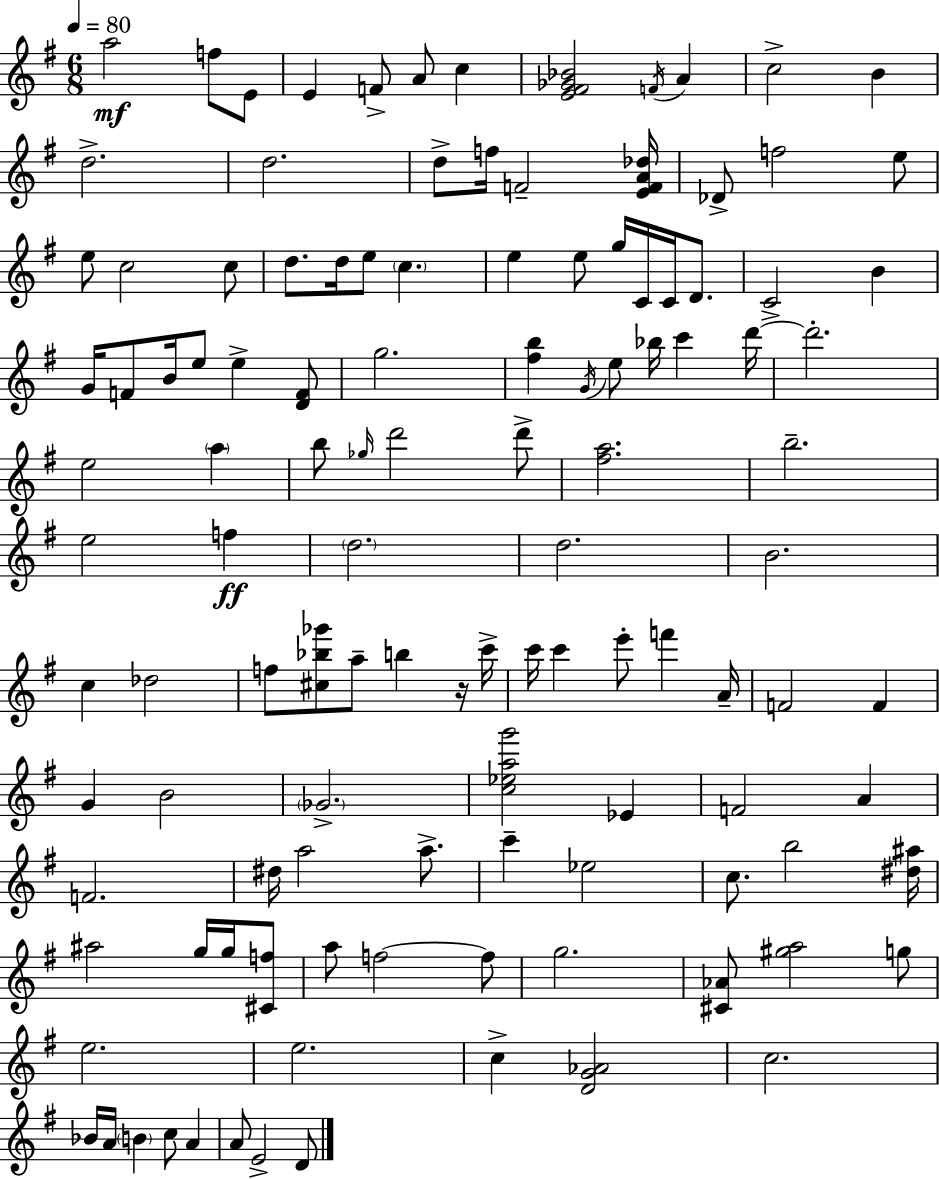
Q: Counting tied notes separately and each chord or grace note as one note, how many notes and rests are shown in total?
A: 118